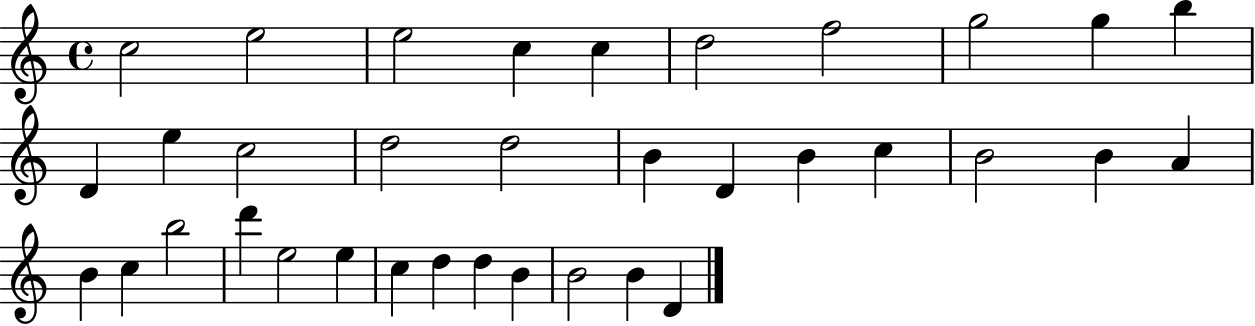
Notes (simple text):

C5/h E5/h E5/h C5/q C5/q D5/h F5/h G5/h G5/q B5/q D4/q E5/q C5/h D5/h D5/h B4/q D4/q B4/q C5/q B4/h B4/q A4/q B4/q C5/q B5/h D6/q E5/h E5/q C5/q D5/q D5/q B4/q B4/h B4/q D4/q